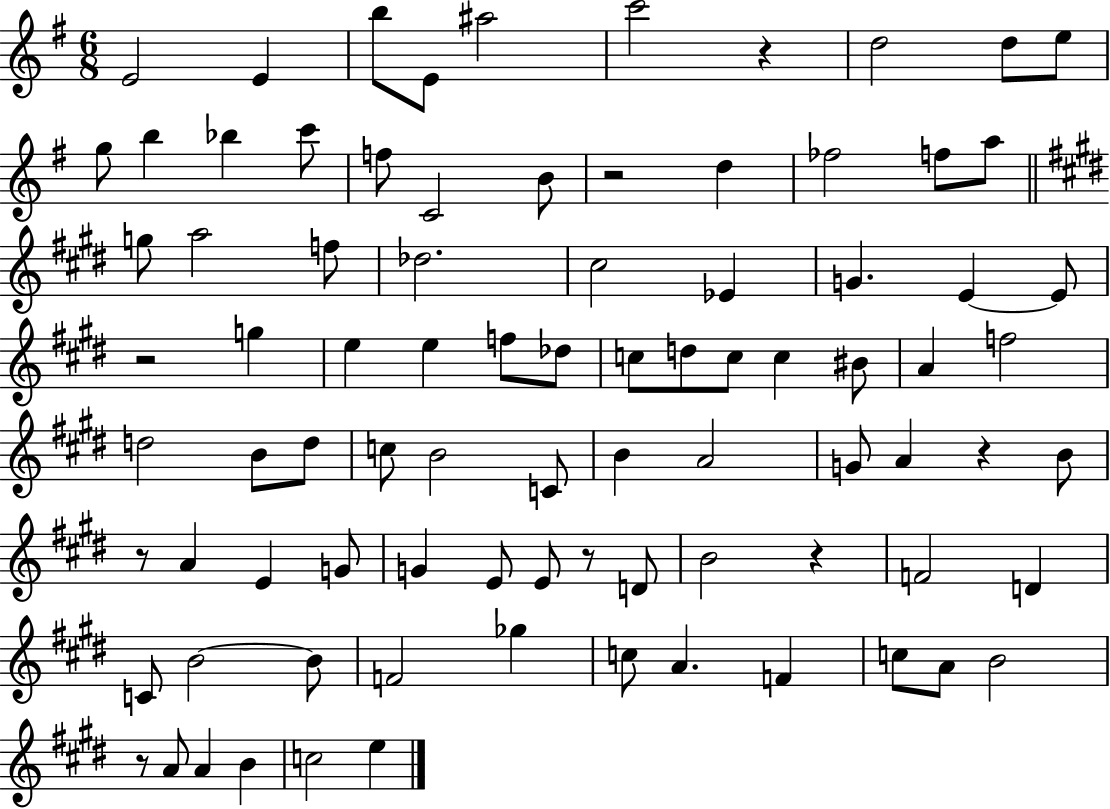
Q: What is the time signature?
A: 6/8